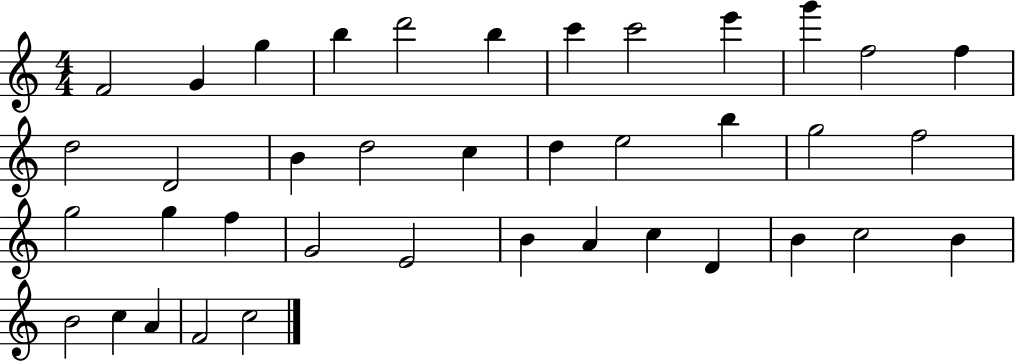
F4/h G4/q G5/q B5/q D6/h B5/q C6/q C6/h E6/q G6/q F5/h F5/q D5/h D4/h B4/q D5/h C5/q D5/q E5/h B5/q G5/h F5/h G5/h G5/q F5/q G4/h E4/h B4/q A4/q C5/q D4/q B4/q C5/h B4/q B4/h C5/q A4/q F4/h C5/h